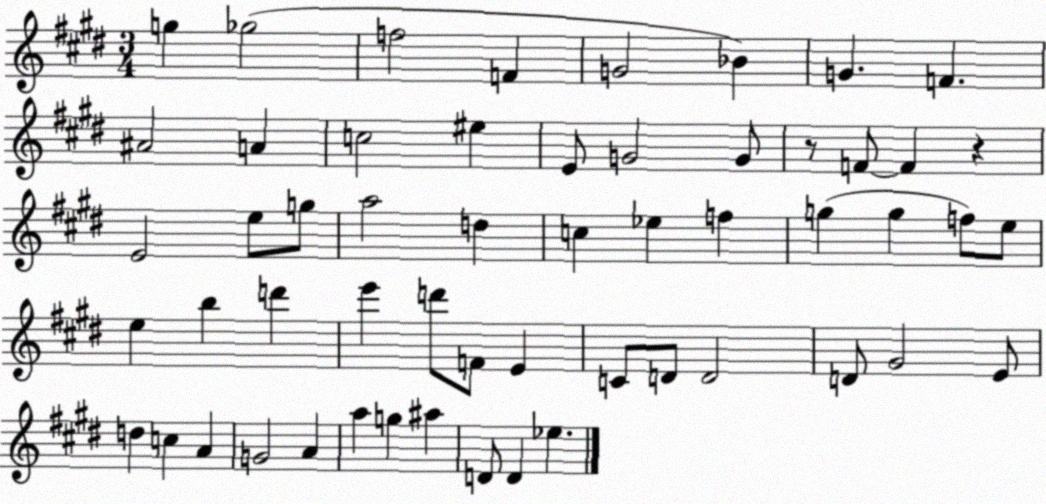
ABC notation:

X:1
T:
M:3/4
L:1/8
K:E
=g2 (_g4 | =f4 =F2 | =G4 _B2) | =G3 =F3 |
^A4 =A2 | =c4 ^e2 | E =G4 =G | z =F- =F2 z2 |
E4 e =g | a4 =d2 | =c2 _e2 =f2 | (=g2 =g2 =f) e |
e2 b2 =d'2 | e'2 =d' =F E2 | =C =D =D4 | =D G4 E |
=d2 =c2 A2 | =G4 A2 | a2 =g2 ^a2 | =D =D2 _e3 |]